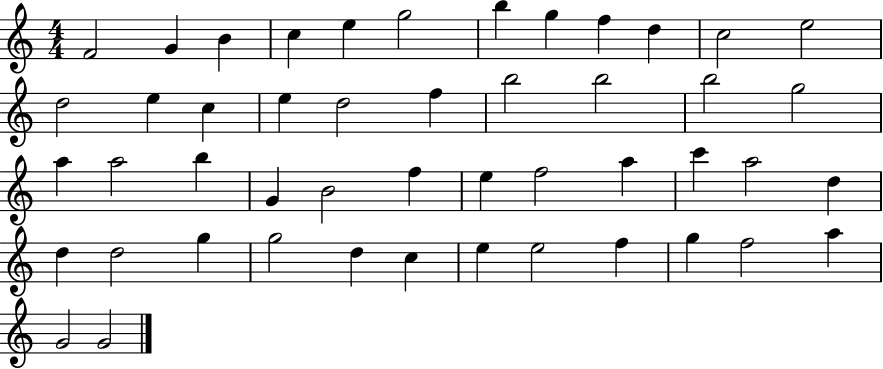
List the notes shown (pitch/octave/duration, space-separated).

F4/h G4/q B4/q C5/q E5/q G5/h B5/q G5/q F5/q D5/q C5/h E5/h D5/h E5/q C5/q E5/q D5/h F5/q B5/h B5/h B5/h G5/h A5/q A5/h B5/q G4/q B4/h F5/q E5/q F5/h A5/q C6/q A5/h D5/q D5/q D5/h G5/q G5/h D5/q C5/q E5/q E5/h F5/q G5/q F5/h A5/q G4/h G4/h